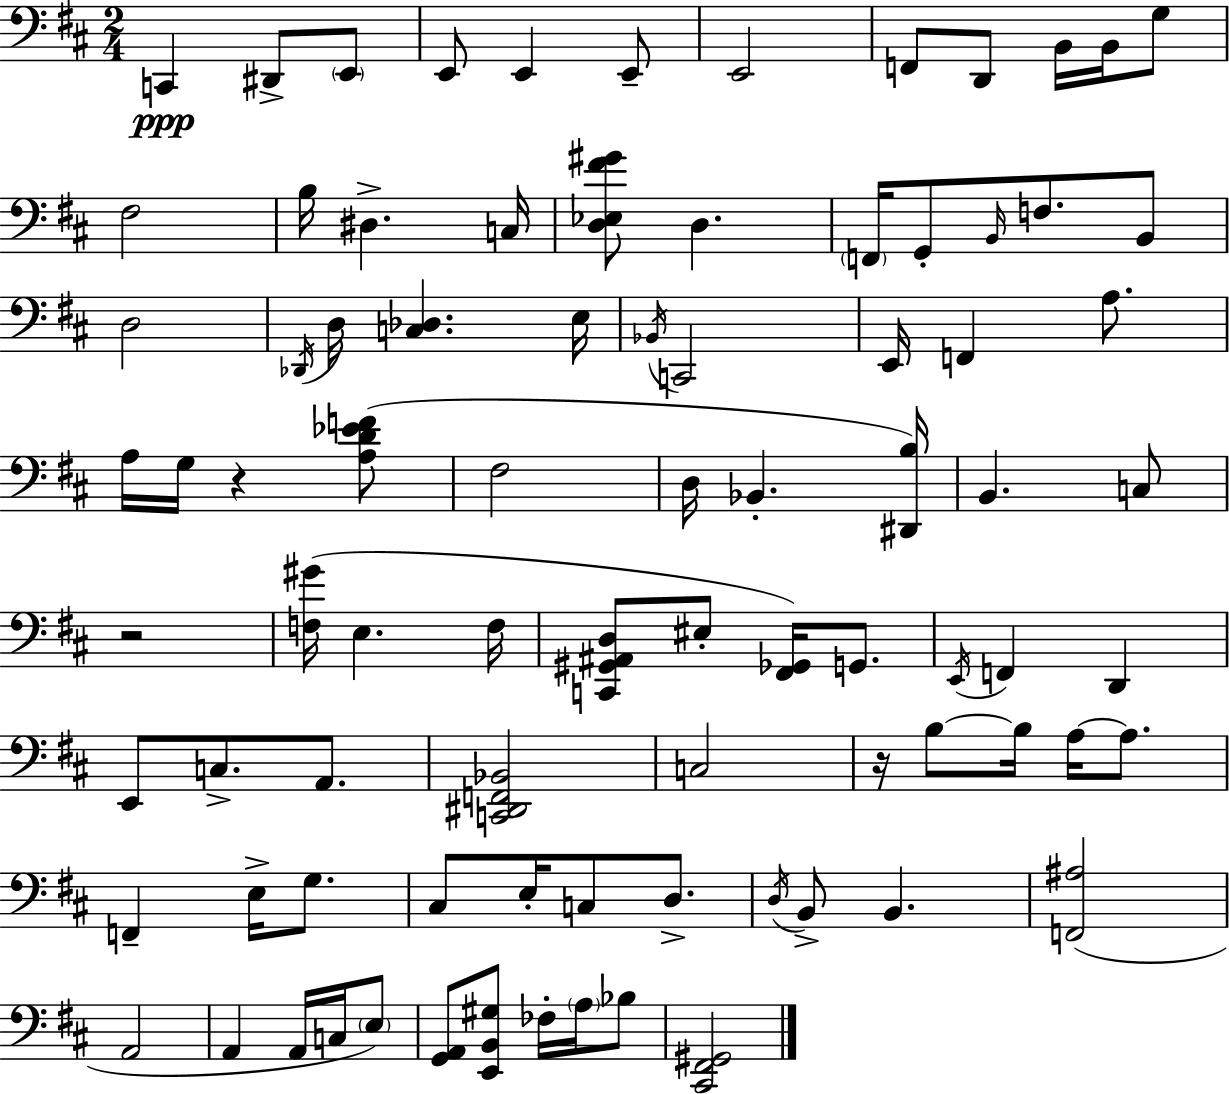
X:1
T:
M:2/4
L:1/8
K:D clef=bass
!ppp!=C,,2 !accent!^D,, E,, | E,, E,,2 !tenuto!E,, | E,,4 | =F,, D,, B,,/2 B,,/2 G, |
F,4 | B,/2 !accent!^D,3 =C,/2 | [D,_E,F^G] D,3 | =F,,/2 .G,, {B,,/2} =F,3/2 B,, |
D,4 | {/_D,,/2} =D,/2 [=C,_D,]3 E,/2 | {/_B,,/2} =C,,4 | E,,/2 =F,,2 A,3/2 |
A,/2 G,/2 z2 ([A,D_E=F] | F,4 | D,/2 ._B,,3 [^D,,=B,]/2) | B,,3 =C, |
z4 | ([=F,^G]/2 E,3 =F,/2 | [=C,,^G,,^A,,D,] .^E, [F,,_G,,]/2) =G,,3/2 | {/E,,/2} =F,,2 D,,2 |
E,, !accent!=C,3/2 A,,3/2 | [=C,,^D,,=F,,_B,,]4 | =C,4 | z/2 B,- B,/2 A,/2- A,3/2 |
!tenuto!=F,,2 !accent!E,/2 G,3/2 | C, .E,/2 =C, !accent!D,3/2 | {/D,/2} !accent!B,, B,,3 | ([=F,,^A,]4 |
A,,4 | A,,2 A,,/2 =C,/2 E,) | [G,,A,,] [E,,B,,^G,] ._F,/2 A,/2 _B, | [C,,F,,^G,,]4 |]